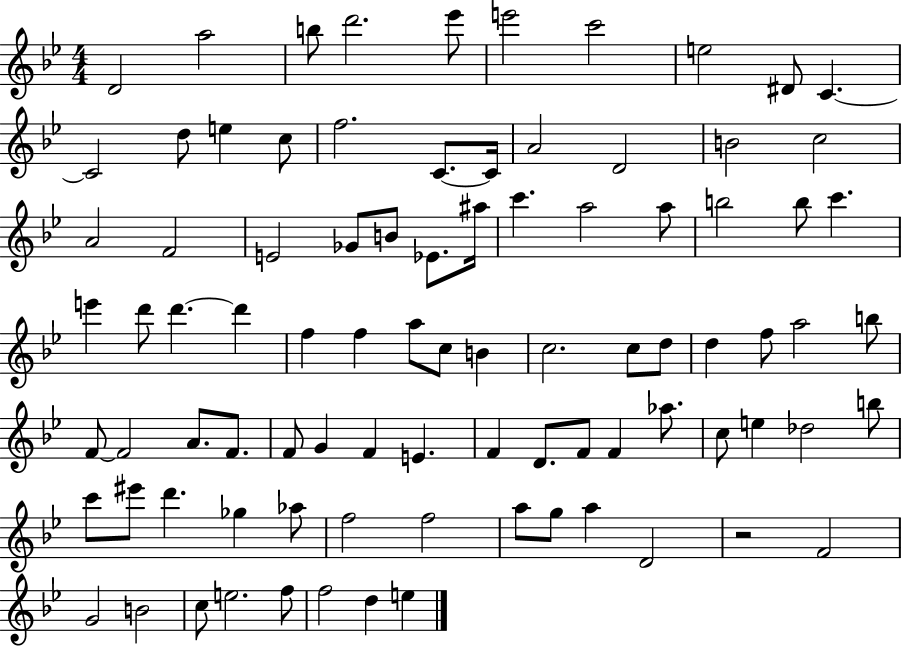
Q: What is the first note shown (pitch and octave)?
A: D4